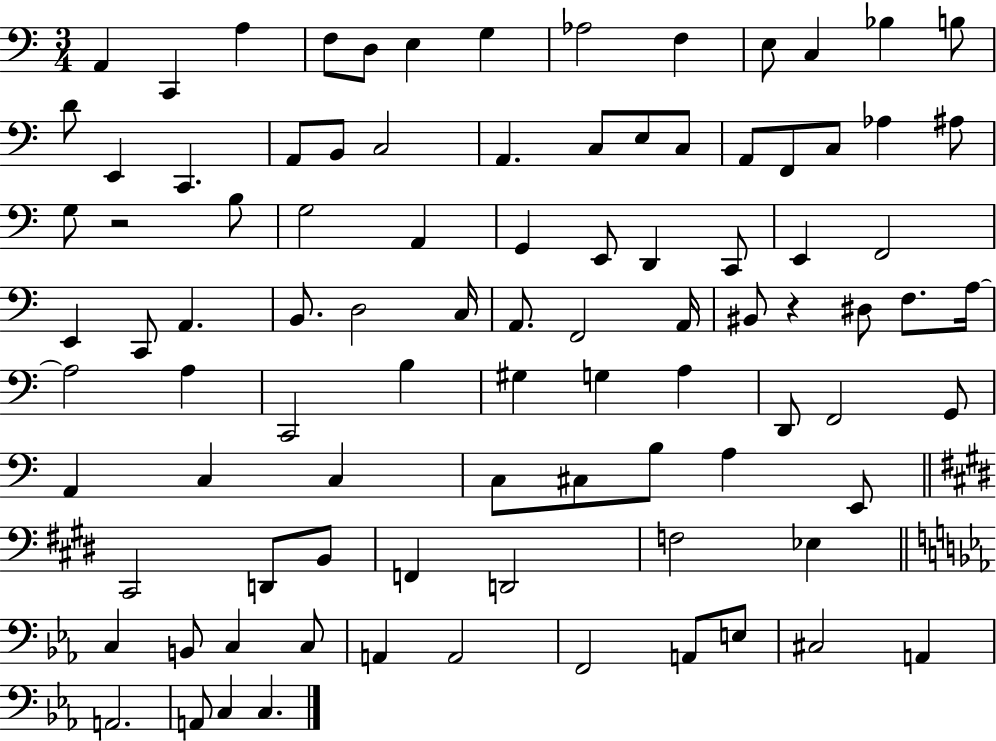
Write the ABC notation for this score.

X:1
T:
M:3/4
L:1/8
K:C clef=bass
A,,2 C,,2 A,2 | F, D, E,2 G,2 | _A,4 F,2 | E, C,2 _B,2 =B, |
D E,,2 C,,3 | A,, B,, C,4 | A,,3 C, E, C, | A,, F,, C, _A,2 ^A, |
G, z4 B, | G,4 A,,2 | G,,2 E,, D,,2 C,, | E,,2 F,,4 |
E,,2 C,, A,,3 | B,,3/2 D,4 C,/2 | A,,3/2 F,,4 A,,/2 | ^B,, z2 ^D, F,3/2 A,/2- |
A,4 A,2 | C,,4 B,2 | ^G,2 =G,2 A,2 | D,, F,,4 G,, |
A,,2 C,2 C,2 | C, ^C, B, A,2 E,, ||
K:E clef=bass
C,,4 =D,, B,, | =F,,2 =D,,4 | =F,4 _E,2 ||
K:Eb clef=bass
C,2 =B,, C,2 C, | =A,,2 =A,,4 | F,,4 =A,, =E, | ^C,4 =A,,2 |
=A,,6 | =A,, C,2 C,3 |]